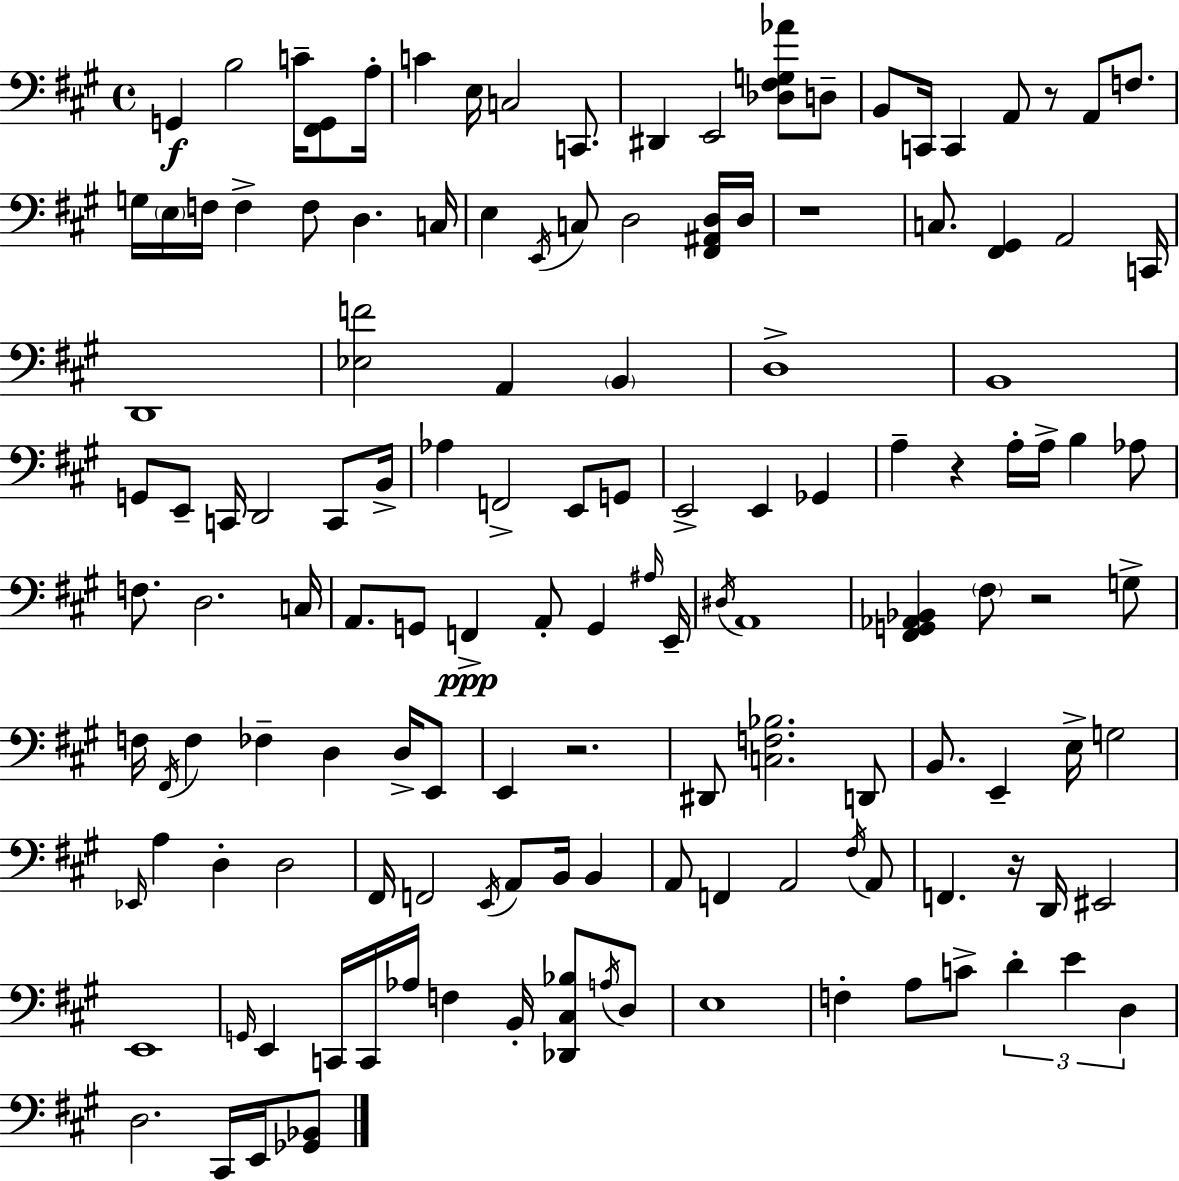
X:1
T:
M:C
L:1/8
K:A clef=bass
!f!=G,,2 B,4 !tenuto!=C/2 [F,,=G,,] .A,/2 | =C2 E,/2 =C,4 =C,,3/2 | ^D,,2 E,,4 [_D,F,=G,_A] !tenuto!=D, | B,, =C,,/2 =C,,2 A,, z A,, =F,3/2 |
=G,/2 E,/2 =F,/2 !accent!=F,2 =F, D,3 =C,/2 | E,2 {/E,,/2} =C, D,4 [F,,^A,,D,]/2 D,/2 | z8 | =C,3/2 [F,,G,,]2 A,,4 =C,,/2 |
D,,8 | [_E,=F]4 A,,2 B,,2 | !accent!D,8 | B,,8 |
=G,, !tenuto!E,, =C,,/2 D,,4 =C,, !accent!B,,/2 | _A,2 !accent!=F,,4 E,, =G,, | !accent!E,,4 E,,2 _G,,2 | !tenuto!A,2 z2 .A,/2 !accent!A,/2 B,2 _A, |
=F,3/2 D,6 =C,/2 | A,,3/2 =G,, !ppp!!accent!=F,,2 .A,, =G,,2 {^A,/2} !tenuto!E,,/2 | {/^D,/2} A,,8 | [F,,=G,,_A,,_B,,]2 F, z4 !accent!=G, |
=F,/2 {/^F,,/2} =F,2 !tenuto!_F,2 D,2 !accent!D,/2 E,, | E,,2 z6 | ^D,, [=C,=F,_B,]6 =D,, | B,,3/2 !tenuto!E,,2 !accent!E,/2 =G,4 |
{_E,,/2} A,2 .D,2 D,4 | F,,/2 =F,,4 {/E,,/2} A,, B,,/2 B,,2 | A,, =F,,2 A,,4 {/^F,/2} A,, | =F,,3 z/2 D,,/2 ^E,,4 |
E,,8 | {=G,,/2} E,,2 =C,,/2 =C,,/2 _A,/2 =F,2 .B,,/2 [_D,,^C,_B,] {/=A,/2} =D, | E,8 | .=F,2 A, !accent!=C (3.D2 E2 D,2 |
D,6 C,,/2 E,,/2 [_G,,_B,,] |]